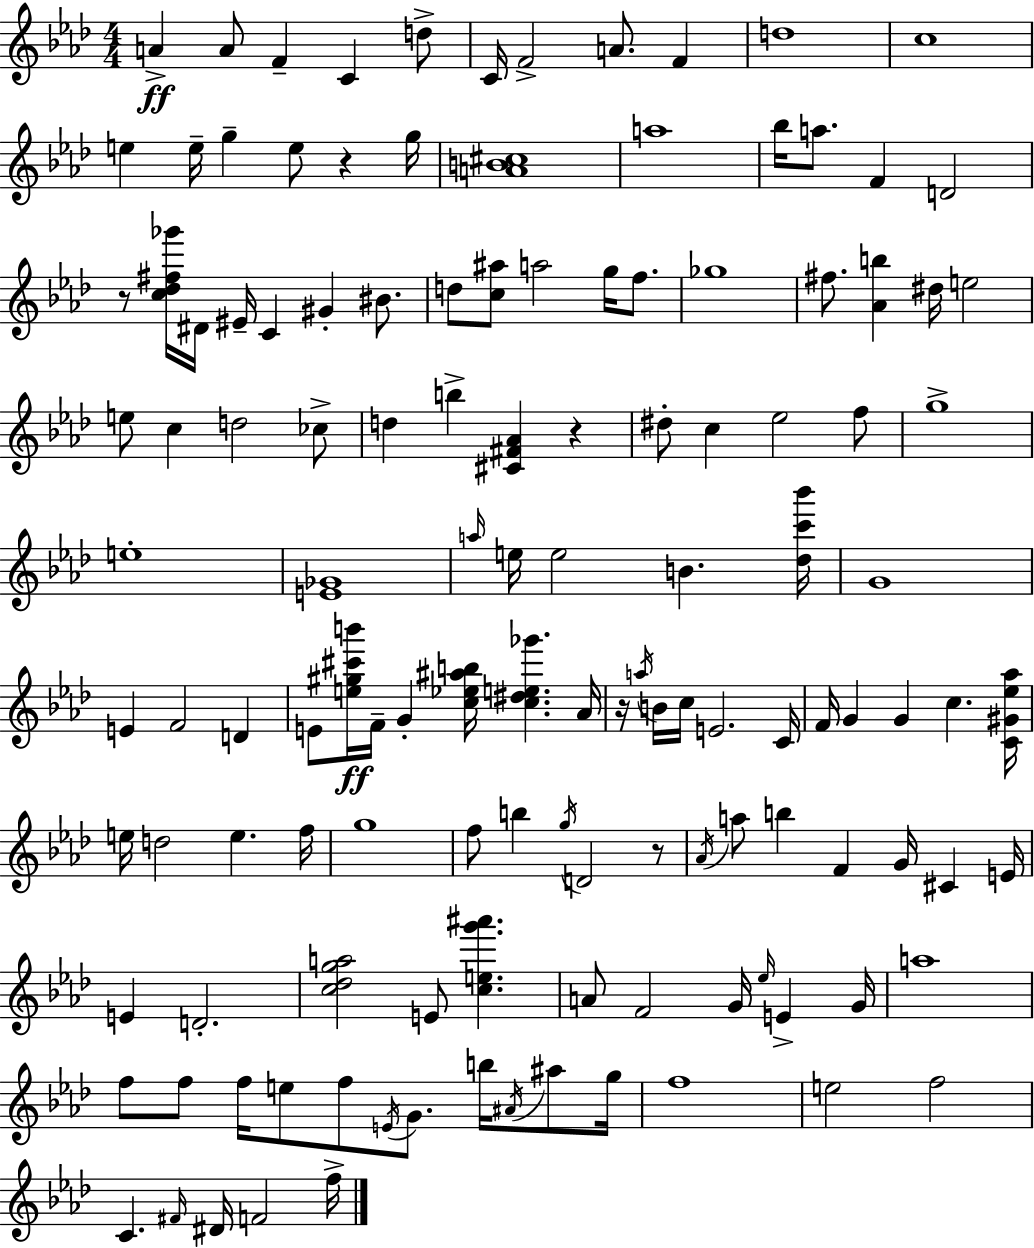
A4/q A4/e F4/q C4/q D5/e C4/s F4/h A4/e. F4/q D5/w C5/w E5/q E5/s G5/q E5/e R/q G5/s [A4,B4,C#5]/w A5/w Bb5/s A5/e. F4/q D4/h R/e [C5,Db5,F#5,Gb6]/s D#4/s E#4/s C4/q G#4/q B#4/e. D5/e [C5,A#5]/e A5/h G5/s F5/e. Gb5/w F#5/e. [Ab4,B5]/q D#5/s E5/h E5/e C5/q D5/h Cb5/e D5/q B5/q [C#4,F#4,Ab4]/q R/q D#5/e C5/q Eb5/h F5/e G5/w E5/w [E4,Gb4]/w {A5/s} E5/s E5/h B4/q. [Db5,C6,Bb6]/s G4/w E4/q F4/h D4/q E4/e [E5,G#5,C#6,B6]/s F4/s G4/q [C5,Eb5,A#5,B5]/s [C5,D#5,E5,Gb6]/q. Ab4/s R/s {A5/s} B4/s C5/s E4/h. C4/s F4/s G4/q G4/q C5/q. [C4,G#4,Eb5,Ab5]/s E5/s D5/h E5/q. F5/s G5/w F5/e B5/q {G5/s} D4/h R/e {Ab4/s} A5/e B5/q F4/q G4/s C#4/q E4/s E4/q D4/h. [C5,Db5,G5,A5]/h E4/e [C5,E5,G6,A#6]/q. A4/e F4/h G4/s {Eb5/s} E4/q G4/s A5/w F5/e F5/e F5/s E5/e F5/e {E4/s} G4/e. B5/s {A#4/s} A#5/e G5/s F5/w E5/h F5/h C4/q. {F#4/s} D#4/s F4/h F5/s